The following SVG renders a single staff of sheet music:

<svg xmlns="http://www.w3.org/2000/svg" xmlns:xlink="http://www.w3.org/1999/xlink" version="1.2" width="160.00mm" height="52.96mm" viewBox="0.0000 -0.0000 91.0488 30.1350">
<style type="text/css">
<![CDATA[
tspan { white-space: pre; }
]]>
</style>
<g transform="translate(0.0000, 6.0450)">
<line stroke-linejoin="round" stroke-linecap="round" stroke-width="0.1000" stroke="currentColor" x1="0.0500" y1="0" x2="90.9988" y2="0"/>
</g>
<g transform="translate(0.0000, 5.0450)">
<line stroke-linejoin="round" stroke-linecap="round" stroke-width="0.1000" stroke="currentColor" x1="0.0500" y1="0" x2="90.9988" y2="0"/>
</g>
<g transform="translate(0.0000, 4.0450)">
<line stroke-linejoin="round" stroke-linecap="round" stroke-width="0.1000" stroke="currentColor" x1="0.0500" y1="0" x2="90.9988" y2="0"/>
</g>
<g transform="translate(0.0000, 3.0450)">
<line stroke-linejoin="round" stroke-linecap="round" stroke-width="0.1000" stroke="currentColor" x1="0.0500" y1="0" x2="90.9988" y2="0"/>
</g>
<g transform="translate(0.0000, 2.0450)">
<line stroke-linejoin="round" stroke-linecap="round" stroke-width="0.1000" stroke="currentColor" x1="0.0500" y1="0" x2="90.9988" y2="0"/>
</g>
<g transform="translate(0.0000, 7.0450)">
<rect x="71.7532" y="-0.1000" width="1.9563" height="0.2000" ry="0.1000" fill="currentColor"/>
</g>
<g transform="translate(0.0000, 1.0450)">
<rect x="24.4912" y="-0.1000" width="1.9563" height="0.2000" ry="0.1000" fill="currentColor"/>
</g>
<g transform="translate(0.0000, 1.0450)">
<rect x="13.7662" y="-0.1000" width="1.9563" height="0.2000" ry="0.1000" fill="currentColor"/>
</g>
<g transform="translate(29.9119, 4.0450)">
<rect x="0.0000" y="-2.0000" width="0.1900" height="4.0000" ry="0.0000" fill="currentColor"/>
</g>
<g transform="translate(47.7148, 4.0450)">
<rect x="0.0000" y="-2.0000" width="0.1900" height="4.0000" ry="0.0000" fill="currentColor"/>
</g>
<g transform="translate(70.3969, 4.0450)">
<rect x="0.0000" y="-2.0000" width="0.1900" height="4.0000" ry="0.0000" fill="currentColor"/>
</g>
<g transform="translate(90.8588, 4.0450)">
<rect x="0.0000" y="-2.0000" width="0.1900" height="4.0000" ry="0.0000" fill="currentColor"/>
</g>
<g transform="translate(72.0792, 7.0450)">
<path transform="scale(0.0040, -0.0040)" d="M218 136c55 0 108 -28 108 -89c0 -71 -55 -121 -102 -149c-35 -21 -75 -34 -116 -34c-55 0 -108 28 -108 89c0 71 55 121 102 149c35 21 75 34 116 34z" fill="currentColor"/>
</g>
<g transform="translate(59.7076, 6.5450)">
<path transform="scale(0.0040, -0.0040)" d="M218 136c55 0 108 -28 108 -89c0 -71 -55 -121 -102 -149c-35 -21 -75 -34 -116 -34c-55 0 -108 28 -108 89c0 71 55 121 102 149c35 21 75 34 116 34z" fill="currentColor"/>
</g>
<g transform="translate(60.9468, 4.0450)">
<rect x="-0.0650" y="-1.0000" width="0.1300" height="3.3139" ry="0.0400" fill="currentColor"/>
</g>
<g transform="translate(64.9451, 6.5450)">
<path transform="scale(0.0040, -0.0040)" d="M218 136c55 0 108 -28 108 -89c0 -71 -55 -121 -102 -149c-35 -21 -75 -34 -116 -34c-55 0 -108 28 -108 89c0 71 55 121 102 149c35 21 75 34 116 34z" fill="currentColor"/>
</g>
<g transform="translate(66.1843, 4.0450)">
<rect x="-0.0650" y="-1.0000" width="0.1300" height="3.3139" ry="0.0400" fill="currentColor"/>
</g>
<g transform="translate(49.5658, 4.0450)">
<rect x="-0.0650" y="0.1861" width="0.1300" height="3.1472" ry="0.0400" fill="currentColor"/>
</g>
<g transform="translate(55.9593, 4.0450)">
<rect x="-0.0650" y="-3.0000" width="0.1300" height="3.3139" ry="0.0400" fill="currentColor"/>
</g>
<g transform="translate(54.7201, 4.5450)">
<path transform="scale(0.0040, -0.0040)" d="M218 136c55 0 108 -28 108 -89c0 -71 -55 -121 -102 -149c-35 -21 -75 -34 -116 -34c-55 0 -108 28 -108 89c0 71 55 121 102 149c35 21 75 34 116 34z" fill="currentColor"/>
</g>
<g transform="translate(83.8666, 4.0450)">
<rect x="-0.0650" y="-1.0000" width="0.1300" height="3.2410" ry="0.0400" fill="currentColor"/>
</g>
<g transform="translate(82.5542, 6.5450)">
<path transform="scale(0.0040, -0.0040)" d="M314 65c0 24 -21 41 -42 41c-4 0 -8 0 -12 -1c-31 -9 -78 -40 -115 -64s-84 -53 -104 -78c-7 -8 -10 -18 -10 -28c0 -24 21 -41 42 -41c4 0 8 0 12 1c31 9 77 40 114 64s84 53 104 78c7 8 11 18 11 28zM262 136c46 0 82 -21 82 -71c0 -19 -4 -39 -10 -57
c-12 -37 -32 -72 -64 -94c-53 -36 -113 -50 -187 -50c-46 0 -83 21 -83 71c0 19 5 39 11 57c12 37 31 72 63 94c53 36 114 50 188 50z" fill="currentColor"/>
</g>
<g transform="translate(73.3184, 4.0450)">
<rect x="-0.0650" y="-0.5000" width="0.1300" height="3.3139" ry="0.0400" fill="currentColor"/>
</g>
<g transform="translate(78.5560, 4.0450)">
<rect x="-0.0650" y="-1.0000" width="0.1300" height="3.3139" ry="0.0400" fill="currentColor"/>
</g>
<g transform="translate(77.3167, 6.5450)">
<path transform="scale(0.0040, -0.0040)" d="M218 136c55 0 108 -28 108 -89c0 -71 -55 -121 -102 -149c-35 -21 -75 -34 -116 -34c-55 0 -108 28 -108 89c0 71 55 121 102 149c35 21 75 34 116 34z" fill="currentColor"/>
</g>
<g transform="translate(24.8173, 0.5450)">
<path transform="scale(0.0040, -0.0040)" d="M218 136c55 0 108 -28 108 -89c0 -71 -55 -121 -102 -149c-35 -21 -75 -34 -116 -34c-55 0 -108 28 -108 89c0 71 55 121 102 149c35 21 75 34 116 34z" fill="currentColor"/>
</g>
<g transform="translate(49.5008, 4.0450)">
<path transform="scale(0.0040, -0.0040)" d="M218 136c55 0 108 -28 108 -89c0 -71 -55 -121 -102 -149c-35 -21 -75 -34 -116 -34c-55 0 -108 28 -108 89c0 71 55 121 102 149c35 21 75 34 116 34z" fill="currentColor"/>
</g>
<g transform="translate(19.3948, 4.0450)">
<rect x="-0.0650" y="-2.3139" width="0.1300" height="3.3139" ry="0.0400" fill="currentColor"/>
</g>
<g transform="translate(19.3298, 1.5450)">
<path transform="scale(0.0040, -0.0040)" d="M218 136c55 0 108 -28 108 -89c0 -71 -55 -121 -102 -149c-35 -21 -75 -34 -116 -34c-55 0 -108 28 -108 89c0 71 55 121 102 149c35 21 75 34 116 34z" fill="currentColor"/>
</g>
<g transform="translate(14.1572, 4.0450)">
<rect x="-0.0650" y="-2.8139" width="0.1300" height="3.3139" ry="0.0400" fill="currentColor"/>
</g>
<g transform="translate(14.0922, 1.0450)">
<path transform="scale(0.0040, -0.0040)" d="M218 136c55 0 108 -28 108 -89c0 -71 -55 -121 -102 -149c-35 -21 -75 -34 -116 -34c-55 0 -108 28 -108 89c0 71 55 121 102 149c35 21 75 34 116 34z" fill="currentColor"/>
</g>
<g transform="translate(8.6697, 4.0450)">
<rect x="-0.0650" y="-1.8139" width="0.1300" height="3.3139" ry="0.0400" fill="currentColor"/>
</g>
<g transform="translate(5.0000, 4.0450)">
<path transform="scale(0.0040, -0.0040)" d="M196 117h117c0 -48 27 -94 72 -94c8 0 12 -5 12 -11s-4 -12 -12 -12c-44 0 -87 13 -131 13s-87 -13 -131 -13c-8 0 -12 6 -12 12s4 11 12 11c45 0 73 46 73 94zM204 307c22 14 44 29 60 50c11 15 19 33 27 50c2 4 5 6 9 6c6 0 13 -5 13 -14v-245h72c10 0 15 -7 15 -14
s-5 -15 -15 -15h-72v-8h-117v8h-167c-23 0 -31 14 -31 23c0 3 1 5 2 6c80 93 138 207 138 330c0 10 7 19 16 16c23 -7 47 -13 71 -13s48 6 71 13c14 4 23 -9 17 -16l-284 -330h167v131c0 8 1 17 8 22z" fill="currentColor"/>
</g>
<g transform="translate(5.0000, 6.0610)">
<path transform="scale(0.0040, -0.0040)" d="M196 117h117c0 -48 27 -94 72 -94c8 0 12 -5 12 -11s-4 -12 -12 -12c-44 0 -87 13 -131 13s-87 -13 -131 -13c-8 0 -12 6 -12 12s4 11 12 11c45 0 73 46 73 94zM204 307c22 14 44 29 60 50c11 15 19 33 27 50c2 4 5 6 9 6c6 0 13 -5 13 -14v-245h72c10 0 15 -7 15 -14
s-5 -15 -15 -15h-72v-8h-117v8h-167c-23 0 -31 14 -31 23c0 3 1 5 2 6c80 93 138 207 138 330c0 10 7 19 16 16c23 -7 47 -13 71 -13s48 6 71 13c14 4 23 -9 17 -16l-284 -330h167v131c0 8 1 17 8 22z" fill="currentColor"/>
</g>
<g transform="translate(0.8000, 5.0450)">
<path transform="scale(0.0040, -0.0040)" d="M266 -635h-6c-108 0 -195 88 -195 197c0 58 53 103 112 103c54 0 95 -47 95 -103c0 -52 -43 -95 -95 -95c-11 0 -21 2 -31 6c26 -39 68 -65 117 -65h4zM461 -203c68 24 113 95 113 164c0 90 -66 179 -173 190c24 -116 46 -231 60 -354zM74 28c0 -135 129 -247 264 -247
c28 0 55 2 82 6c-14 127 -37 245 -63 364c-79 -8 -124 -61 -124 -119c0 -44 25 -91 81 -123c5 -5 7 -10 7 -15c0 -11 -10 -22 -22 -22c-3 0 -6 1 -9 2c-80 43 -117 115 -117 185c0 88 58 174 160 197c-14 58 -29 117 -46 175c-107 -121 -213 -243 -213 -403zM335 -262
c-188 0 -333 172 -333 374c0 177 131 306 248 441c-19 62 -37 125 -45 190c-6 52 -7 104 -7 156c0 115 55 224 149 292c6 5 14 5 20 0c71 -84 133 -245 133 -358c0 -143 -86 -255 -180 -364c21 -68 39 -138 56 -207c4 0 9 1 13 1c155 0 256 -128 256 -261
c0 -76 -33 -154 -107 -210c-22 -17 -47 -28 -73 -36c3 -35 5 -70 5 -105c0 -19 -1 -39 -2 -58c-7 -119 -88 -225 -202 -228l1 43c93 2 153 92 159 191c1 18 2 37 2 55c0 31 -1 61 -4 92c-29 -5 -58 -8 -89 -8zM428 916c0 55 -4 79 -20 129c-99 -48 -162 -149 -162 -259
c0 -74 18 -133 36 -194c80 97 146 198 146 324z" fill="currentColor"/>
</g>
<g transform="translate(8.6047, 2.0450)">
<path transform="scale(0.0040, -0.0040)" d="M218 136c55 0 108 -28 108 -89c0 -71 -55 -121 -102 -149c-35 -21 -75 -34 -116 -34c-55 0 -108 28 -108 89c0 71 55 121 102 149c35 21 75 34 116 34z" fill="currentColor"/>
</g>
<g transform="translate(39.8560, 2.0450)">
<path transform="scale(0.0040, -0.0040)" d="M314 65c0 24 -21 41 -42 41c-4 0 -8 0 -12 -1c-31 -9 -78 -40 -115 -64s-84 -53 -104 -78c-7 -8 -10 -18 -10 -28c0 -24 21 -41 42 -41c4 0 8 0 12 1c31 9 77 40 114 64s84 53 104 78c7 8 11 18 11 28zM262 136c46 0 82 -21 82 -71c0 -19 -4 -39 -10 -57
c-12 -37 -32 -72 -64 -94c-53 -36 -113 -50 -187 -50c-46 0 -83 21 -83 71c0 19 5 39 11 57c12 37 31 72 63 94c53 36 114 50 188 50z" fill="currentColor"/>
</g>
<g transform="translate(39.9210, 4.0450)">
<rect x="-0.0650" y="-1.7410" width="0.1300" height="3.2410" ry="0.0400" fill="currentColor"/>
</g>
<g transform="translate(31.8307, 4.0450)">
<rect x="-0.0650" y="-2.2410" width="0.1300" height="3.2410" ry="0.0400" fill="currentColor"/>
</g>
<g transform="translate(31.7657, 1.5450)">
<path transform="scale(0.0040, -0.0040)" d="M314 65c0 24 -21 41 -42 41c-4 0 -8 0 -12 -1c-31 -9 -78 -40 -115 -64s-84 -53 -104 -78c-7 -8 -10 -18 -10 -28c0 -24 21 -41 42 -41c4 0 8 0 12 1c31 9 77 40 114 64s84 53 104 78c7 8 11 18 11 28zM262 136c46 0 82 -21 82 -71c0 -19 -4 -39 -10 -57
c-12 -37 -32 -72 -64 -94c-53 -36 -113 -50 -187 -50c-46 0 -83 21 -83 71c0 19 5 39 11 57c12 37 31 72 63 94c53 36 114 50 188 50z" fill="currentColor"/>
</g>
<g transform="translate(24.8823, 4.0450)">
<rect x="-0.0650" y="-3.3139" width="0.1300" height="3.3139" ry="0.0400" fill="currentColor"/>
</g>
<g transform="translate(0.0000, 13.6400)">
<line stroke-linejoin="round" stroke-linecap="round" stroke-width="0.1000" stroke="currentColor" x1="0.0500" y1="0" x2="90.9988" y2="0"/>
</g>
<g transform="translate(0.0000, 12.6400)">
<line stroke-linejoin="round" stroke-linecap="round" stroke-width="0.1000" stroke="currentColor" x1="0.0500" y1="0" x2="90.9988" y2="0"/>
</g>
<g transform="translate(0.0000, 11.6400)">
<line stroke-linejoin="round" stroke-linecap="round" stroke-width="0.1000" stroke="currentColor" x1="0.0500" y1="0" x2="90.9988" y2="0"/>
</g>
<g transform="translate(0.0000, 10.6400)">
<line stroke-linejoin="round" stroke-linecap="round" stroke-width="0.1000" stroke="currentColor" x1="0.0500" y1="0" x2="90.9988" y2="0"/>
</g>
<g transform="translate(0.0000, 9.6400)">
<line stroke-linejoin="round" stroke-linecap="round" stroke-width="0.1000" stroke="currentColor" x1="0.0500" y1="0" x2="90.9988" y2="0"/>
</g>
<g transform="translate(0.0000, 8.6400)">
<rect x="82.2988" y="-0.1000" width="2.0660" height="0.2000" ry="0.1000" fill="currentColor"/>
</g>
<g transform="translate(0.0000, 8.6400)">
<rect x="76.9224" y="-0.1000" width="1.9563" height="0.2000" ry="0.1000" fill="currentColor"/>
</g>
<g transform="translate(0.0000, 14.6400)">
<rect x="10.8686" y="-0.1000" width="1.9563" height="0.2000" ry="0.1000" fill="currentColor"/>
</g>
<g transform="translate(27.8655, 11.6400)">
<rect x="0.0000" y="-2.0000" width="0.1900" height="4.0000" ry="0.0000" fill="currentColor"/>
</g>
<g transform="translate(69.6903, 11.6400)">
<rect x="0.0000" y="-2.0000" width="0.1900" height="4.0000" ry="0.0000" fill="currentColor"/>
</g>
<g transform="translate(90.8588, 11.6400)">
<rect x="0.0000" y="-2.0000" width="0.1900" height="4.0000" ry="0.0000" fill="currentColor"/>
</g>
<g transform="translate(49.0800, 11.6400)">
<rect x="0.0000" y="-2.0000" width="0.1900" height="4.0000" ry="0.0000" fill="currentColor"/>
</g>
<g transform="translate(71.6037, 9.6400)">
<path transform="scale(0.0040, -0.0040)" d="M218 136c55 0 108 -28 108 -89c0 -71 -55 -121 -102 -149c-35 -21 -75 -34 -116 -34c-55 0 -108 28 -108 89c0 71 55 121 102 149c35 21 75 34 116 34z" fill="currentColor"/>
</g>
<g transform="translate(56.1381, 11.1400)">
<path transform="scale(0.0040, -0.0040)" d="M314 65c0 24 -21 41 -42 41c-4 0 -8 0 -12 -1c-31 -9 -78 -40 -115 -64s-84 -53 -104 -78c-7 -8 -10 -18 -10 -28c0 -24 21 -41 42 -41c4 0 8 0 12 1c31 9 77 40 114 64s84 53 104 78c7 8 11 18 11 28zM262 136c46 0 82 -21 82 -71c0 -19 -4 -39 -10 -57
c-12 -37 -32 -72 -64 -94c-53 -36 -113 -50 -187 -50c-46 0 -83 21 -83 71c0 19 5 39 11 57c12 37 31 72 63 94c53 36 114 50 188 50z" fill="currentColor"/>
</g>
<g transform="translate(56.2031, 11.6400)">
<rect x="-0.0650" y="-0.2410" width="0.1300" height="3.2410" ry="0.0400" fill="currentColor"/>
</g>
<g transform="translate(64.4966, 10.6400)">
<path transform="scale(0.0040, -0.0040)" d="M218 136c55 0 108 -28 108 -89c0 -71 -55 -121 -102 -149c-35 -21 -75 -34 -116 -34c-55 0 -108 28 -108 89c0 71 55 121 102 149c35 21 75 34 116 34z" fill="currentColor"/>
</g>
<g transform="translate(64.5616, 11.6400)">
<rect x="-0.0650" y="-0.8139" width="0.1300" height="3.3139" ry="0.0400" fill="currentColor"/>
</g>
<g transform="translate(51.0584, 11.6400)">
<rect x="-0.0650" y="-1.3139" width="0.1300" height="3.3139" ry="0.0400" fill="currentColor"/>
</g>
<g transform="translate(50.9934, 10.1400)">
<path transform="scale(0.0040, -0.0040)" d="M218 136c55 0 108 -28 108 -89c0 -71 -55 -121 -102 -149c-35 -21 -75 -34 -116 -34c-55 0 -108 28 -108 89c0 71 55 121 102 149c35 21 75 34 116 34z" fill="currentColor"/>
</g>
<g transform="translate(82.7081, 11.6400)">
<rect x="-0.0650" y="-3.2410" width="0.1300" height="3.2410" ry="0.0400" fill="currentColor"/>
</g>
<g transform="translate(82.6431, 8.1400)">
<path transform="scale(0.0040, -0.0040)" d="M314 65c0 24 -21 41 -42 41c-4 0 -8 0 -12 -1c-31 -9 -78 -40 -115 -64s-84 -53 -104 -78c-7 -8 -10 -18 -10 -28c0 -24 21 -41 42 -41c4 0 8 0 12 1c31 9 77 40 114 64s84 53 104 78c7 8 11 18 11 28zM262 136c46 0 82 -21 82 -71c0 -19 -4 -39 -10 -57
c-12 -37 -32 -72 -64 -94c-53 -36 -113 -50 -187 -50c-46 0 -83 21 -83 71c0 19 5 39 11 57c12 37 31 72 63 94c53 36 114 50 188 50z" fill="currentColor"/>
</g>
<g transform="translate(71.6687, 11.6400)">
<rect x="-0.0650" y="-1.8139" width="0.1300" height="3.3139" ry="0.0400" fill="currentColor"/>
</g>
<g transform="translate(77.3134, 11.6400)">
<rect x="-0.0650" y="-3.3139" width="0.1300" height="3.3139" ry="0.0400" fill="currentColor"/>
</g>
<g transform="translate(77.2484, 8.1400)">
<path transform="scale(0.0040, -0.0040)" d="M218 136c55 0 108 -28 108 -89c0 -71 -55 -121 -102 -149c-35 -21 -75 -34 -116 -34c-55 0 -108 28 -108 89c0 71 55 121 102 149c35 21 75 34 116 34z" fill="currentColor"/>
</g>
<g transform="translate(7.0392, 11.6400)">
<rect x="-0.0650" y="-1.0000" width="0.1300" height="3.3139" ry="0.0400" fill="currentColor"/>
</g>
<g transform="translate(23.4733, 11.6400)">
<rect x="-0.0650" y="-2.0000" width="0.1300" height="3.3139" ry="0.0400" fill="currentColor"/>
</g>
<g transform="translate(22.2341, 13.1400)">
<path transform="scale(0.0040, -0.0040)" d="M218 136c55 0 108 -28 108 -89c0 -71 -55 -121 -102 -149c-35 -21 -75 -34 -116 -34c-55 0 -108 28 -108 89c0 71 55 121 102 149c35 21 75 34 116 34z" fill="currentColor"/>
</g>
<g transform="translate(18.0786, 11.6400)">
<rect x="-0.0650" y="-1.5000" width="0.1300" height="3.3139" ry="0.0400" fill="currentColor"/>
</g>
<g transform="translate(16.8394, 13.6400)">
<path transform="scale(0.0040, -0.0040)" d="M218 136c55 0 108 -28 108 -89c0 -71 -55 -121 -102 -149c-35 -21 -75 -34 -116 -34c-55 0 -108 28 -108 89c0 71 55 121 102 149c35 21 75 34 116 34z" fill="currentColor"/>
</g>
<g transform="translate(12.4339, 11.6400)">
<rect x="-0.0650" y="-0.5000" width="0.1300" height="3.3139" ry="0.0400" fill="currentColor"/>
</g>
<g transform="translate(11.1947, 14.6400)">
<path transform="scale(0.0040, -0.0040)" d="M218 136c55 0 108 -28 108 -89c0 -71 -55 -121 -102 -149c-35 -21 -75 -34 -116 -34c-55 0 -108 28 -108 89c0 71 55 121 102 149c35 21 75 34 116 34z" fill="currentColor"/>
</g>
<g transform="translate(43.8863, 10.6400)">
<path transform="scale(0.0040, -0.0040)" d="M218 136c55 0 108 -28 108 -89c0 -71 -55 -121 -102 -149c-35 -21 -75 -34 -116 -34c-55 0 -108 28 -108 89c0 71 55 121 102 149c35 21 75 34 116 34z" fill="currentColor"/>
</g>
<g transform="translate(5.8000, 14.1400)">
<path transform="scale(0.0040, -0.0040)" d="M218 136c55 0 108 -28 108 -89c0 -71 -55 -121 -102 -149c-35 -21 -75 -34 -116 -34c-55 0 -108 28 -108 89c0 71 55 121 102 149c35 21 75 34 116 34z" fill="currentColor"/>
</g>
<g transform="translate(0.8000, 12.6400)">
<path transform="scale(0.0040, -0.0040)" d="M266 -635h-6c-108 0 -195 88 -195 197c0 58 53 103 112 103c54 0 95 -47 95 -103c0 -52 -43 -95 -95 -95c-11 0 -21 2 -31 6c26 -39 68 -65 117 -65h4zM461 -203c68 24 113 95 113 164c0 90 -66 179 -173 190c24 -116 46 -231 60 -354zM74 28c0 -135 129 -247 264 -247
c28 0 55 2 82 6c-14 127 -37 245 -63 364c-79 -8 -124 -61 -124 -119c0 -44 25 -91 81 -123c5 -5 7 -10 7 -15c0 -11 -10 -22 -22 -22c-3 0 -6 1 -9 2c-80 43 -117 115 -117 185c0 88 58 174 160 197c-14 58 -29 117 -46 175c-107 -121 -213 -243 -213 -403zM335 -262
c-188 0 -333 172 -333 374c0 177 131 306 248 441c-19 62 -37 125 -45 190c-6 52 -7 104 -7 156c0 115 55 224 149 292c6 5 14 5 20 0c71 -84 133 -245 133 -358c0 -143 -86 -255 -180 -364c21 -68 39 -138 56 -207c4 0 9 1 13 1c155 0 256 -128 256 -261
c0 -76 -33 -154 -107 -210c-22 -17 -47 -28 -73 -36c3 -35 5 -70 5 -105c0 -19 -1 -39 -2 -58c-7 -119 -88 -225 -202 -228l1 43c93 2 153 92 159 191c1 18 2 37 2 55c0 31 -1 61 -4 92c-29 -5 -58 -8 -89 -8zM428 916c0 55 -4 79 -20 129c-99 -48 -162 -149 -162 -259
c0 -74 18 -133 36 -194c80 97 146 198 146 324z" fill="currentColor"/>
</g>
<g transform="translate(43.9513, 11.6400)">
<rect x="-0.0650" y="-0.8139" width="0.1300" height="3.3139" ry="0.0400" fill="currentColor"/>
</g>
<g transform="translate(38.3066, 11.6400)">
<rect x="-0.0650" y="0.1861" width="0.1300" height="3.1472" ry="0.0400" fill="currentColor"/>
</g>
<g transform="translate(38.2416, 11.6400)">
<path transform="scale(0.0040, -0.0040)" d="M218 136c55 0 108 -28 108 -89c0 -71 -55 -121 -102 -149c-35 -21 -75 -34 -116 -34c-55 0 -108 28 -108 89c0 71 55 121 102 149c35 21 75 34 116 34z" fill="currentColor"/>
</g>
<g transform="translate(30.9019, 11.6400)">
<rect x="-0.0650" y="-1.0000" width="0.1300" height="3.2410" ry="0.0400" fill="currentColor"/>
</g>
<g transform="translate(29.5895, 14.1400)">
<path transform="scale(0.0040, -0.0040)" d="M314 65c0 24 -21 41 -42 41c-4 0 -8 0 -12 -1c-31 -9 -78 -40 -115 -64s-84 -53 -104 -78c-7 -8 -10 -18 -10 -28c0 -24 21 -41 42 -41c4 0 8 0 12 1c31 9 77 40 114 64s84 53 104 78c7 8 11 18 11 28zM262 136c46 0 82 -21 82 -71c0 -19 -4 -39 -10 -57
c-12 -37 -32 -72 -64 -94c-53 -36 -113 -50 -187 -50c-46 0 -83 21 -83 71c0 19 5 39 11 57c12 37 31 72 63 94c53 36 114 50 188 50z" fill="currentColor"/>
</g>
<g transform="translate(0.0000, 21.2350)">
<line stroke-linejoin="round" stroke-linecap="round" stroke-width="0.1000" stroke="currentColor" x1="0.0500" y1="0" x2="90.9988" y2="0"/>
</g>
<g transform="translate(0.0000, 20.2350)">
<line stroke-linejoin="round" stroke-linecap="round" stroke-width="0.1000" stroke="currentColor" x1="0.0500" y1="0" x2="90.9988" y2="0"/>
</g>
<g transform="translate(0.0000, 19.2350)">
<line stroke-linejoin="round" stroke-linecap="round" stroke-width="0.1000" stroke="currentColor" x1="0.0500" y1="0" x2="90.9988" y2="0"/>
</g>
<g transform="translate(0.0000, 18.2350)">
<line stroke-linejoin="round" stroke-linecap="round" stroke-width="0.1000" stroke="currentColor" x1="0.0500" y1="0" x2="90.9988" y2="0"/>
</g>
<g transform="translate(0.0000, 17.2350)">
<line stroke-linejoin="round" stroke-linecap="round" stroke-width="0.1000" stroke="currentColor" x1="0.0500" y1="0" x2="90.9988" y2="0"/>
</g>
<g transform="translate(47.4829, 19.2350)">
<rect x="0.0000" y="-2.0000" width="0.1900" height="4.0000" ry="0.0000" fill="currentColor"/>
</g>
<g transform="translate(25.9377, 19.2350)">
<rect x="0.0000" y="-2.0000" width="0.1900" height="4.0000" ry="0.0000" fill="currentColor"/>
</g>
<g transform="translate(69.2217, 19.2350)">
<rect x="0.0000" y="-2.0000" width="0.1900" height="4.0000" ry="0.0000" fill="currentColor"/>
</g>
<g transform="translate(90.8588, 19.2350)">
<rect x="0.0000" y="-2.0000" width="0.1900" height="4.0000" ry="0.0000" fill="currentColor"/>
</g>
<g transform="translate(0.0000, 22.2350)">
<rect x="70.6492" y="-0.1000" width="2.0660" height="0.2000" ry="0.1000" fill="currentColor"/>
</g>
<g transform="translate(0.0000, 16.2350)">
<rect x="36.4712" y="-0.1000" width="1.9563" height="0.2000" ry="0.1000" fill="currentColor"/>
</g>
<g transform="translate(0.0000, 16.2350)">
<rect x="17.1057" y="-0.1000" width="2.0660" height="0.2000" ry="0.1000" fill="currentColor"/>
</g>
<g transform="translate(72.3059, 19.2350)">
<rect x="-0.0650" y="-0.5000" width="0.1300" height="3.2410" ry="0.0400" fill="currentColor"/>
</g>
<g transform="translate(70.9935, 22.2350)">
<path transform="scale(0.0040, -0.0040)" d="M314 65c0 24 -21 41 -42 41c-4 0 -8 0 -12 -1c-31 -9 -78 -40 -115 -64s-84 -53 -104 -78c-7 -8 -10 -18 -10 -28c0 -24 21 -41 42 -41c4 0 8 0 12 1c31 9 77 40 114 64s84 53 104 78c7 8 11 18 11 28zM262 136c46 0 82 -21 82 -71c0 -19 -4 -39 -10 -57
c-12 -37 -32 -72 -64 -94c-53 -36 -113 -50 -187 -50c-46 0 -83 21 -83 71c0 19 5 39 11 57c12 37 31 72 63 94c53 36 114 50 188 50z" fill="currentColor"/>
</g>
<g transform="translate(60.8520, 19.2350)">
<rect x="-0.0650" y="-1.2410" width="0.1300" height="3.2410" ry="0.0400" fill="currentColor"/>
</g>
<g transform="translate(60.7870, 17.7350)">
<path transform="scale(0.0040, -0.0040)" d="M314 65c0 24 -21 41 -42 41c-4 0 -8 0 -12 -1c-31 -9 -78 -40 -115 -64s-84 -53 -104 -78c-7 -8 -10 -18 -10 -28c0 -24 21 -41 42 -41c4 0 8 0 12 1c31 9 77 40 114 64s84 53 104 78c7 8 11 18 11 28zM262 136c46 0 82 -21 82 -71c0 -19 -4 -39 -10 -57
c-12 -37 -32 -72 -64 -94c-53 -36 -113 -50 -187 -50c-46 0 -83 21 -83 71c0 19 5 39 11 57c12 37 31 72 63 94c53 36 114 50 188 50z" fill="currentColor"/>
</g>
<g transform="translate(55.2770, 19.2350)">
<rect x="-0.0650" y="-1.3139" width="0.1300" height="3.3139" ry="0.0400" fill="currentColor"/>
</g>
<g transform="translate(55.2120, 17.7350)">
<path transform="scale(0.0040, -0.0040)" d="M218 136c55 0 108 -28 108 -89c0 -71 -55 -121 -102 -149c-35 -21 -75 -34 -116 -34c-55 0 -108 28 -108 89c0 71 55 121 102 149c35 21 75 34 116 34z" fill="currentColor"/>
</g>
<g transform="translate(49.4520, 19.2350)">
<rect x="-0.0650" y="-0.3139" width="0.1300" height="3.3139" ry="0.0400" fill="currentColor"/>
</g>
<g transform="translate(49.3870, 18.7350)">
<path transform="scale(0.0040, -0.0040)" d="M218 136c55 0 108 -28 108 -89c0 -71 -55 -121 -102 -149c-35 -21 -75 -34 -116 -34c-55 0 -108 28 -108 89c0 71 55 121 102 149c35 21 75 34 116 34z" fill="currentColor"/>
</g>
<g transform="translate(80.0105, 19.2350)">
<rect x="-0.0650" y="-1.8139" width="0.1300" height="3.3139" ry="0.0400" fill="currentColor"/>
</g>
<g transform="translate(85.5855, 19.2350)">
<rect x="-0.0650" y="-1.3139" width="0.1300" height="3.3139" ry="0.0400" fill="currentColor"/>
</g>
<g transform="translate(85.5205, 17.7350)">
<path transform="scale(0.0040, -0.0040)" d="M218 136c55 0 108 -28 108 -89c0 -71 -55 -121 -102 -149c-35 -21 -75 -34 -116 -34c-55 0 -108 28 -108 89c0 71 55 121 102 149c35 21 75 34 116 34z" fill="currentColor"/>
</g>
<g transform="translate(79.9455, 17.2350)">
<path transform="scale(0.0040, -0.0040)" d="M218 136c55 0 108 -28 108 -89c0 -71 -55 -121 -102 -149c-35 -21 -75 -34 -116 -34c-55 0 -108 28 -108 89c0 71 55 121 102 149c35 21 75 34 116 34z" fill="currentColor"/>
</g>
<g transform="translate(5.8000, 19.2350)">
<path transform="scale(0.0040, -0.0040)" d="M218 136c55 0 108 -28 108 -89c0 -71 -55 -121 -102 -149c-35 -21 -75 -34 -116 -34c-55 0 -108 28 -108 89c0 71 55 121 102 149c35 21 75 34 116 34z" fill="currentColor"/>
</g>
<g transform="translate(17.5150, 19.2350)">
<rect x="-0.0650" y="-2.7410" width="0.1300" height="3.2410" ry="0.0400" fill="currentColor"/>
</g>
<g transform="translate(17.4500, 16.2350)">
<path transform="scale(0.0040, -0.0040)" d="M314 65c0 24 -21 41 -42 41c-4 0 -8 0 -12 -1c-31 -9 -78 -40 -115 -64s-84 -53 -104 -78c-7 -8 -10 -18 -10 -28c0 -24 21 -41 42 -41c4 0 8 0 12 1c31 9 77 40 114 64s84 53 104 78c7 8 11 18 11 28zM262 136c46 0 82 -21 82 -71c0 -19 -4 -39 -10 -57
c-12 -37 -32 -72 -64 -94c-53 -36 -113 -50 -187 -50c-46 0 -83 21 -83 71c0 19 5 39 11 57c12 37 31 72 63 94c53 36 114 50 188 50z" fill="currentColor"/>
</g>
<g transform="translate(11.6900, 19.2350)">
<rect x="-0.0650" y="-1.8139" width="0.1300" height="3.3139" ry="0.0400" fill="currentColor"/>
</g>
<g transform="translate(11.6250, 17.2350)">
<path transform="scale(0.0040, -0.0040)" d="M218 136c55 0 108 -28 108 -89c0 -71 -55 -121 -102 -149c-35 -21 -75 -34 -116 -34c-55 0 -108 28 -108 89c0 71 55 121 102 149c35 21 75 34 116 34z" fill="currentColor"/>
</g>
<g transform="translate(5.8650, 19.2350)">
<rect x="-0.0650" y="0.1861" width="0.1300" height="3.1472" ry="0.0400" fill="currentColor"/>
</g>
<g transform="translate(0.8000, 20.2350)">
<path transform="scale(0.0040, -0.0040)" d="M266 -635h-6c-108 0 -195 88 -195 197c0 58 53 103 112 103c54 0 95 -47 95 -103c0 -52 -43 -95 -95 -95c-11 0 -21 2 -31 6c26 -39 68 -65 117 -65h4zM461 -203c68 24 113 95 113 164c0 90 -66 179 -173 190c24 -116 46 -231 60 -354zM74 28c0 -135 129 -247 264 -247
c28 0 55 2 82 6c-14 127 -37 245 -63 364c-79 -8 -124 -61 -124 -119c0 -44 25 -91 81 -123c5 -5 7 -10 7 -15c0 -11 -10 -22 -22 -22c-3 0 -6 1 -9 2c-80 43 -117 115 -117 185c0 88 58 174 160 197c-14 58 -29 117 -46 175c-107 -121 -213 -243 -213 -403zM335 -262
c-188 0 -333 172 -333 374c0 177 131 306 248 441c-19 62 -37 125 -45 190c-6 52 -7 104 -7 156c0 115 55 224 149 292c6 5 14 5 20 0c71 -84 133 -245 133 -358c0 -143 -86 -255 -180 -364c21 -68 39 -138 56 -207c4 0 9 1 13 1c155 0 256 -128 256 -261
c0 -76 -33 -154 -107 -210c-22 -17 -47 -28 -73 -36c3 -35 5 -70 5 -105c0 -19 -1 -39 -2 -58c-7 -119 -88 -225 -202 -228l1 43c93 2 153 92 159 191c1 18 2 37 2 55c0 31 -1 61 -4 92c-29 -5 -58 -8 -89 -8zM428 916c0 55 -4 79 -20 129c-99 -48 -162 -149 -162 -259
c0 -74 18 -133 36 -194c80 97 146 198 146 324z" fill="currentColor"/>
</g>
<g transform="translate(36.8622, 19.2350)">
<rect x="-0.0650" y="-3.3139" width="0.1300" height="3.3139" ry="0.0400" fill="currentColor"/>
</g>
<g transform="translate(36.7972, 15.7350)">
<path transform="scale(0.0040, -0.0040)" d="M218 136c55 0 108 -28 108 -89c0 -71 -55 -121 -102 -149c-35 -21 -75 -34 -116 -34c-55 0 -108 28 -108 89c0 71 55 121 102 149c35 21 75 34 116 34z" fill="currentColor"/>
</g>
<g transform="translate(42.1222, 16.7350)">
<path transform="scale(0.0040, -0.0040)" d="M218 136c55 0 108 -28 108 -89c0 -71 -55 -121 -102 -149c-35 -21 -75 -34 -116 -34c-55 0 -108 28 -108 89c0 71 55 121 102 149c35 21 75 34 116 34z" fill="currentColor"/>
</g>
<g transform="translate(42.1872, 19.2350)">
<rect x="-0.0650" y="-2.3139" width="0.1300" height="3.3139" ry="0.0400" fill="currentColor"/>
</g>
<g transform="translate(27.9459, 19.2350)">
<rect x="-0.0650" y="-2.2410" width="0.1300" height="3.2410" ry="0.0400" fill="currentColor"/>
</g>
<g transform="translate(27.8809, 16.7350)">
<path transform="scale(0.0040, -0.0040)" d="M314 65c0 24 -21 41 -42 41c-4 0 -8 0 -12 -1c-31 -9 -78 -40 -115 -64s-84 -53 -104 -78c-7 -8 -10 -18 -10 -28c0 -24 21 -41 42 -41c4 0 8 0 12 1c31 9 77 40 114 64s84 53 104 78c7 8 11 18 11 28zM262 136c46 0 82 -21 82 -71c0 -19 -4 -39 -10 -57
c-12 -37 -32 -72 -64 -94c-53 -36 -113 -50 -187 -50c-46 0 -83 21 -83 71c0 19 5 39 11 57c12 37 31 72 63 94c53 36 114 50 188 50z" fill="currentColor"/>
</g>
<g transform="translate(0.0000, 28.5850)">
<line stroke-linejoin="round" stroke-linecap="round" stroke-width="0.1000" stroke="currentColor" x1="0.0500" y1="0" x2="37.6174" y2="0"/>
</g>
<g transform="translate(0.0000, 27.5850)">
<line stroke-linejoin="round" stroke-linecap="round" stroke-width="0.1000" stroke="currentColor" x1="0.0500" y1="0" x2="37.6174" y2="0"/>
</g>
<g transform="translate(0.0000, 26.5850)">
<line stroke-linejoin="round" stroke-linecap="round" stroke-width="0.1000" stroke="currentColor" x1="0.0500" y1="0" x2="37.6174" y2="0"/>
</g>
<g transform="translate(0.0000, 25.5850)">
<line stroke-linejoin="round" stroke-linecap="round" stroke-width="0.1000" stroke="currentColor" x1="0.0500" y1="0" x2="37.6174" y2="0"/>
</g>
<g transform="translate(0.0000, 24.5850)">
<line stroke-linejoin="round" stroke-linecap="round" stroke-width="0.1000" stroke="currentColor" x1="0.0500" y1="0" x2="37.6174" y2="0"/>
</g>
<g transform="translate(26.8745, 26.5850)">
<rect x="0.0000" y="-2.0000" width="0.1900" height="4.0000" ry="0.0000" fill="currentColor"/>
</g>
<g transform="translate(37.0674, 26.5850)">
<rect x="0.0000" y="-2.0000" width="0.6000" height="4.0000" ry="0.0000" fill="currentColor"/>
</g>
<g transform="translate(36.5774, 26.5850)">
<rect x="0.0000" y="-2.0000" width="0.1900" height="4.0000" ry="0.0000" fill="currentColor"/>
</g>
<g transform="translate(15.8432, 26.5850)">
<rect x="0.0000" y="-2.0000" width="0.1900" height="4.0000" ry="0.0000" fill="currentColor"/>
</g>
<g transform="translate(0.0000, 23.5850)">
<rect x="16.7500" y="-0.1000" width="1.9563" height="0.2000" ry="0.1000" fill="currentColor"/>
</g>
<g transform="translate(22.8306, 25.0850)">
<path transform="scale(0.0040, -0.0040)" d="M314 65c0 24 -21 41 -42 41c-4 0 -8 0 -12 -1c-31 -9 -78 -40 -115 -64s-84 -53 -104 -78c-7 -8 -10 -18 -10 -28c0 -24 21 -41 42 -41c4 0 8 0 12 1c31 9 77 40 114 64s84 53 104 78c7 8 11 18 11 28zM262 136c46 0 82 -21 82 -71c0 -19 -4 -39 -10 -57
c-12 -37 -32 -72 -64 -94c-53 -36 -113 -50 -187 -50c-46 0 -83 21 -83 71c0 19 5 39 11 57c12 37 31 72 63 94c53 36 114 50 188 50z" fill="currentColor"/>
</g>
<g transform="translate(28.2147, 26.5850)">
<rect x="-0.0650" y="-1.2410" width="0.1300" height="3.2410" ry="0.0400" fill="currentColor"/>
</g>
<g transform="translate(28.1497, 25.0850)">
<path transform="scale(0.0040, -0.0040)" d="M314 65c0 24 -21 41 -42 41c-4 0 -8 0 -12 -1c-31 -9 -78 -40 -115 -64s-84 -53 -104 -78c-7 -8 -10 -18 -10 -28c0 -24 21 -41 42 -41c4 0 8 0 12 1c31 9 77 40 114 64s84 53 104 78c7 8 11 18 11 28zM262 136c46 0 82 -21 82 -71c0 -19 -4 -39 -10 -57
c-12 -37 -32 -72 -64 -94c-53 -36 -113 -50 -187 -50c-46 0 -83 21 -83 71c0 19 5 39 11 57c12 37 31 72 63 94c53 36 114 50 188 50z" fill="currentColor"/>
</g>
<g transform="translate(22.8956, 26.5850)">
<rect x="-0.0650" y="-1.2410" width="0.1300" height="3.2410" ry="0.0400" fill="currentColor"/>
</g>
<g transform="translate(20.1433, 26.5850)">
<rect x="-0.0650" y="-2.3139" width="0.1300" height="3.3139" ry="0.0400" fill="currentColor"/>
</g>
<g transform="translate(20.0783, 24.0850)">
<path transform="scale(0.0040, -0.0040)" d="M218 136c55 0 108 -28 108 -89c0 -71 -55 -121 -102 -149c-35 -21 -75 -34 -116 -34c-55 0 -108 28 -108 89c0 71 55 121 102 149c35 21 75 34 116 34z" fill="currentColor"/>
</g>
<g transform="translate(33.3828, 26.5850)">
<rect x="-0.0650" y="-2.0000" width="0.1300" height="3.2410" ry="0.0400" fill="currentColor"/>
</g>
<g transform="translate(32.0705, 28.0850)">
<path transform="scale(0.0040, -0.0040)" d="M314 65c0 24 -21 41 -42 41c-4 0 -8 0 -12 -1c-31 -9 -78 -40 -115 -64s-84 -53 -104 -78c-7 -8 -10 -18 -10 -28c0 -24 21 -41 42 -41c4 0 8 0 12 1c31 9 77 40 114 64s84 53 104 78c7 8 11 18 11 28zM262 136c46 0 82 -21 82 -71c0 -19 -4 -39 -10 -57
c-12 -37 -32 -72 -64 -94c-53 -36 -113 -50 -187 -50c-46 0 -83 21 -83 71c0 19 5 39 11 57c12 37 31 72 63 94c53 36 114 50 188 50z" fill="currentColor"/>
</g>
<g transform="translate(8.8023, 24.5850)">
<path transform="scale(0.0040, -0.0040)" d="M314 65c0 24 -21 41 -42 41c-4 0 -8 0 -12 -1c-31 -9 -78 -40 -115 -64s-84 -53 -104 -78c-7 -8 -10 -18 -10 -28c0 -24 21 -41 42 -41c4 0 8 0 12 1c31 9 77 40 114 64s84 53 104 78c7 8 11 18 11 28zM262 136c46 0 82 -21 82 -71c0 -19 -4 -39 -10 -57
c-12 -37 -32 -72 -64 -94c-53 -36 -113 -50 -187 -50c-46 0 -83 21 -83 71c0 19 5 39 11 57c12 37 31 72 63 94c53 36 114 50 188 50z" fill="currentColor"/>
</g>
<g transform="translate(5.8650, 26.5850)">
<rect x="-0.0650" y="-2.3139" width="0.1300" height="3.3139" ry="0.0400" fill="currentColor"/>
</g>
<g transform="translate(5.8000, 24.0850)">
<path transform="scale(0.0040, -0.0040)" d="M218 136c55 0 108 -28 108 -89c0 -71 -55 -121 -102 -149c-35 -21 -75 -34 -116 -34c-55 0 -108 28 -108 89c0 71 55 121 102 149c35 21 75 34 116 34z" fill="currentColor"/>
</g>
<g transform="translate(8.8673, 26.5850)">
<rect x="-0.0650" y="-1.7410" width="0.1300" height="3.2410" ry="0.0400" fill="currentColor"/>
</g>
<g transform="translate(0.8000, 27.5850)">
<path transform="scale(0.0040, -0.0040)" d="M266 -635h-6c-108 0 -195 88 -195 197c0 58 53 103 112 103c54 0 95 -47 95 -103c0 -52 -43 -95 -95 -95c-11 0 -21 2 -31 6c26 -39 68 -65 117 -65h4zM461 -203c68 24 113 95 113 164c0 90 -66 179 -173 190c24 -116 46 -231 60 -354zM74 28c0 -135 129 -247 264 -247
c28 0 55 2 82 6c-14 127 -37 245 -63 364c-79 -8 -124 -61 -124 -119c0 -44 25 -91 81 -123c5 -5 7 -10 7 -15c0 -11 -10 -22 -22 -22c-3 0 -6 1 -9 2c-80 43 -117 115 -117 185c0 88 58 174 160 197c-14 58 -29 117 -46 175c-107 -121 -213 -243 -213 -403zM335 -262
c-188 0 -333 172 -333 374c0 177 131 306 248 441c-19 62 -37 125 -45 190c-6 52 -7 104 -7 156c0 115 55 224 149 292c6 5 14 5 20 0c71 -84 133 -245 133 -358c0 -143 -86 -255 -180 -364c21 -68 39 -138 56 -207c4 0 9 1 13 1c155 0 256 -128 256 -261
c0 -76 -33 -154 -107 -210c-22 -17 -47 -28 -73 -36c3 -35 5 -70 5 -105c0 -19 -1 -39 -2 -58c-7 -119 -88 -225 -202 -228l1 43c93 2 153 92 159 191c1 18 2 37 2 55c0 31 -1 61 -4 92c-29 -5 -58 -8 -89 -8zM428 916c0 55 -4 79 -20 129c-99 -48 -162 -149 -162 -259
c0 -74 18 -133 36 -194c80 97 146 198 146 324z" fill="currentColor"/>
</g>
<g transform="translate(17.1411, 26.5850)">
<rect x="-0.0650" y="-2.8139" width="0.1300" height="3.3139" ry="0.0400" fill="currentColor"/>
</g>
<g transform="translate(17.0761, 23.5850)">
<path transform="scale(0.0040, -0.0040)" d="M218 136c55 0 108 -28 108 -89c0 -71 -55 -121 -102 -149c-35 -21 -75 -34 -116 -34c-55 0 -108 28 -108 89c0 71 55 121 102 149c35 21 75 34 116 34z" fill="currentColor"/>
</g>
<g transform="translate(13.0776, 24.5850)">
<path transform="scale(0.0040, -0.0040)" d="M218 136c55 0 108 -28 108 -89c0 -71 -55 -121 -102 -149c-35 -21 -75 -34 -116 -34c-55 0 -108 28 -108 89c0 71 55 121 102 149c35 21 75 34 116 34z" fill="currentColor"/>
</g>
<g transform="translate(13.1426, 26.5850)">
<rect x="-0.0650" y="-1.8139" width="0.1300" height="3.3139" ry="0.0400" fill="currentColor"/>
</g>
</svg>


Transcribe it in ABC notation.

X:1
T:
M:4/4
L:1/8
K:C
f2 a2 g2 b2 | g4 f4 | B2 A2 D2 D2 | C2 D2 D4 |
D2 C2 E2 F2 | D4 B2 d2 | e2 c4 d2 | f2 b2 b4 |
B2 f2 a4 | g4 b2 g2 | c2 e2 e4 | C4 f2 e2 |
g2 f4 f2 | a2 g2 e4 | e4 F4 |]